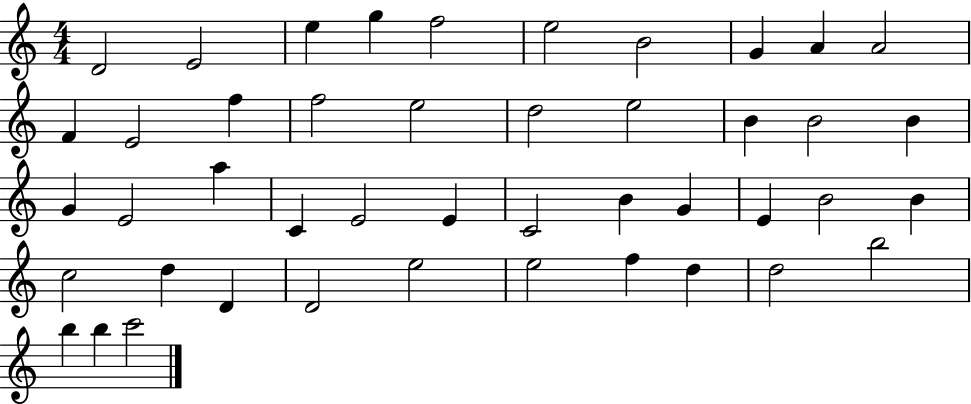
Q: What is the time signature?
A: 4/4